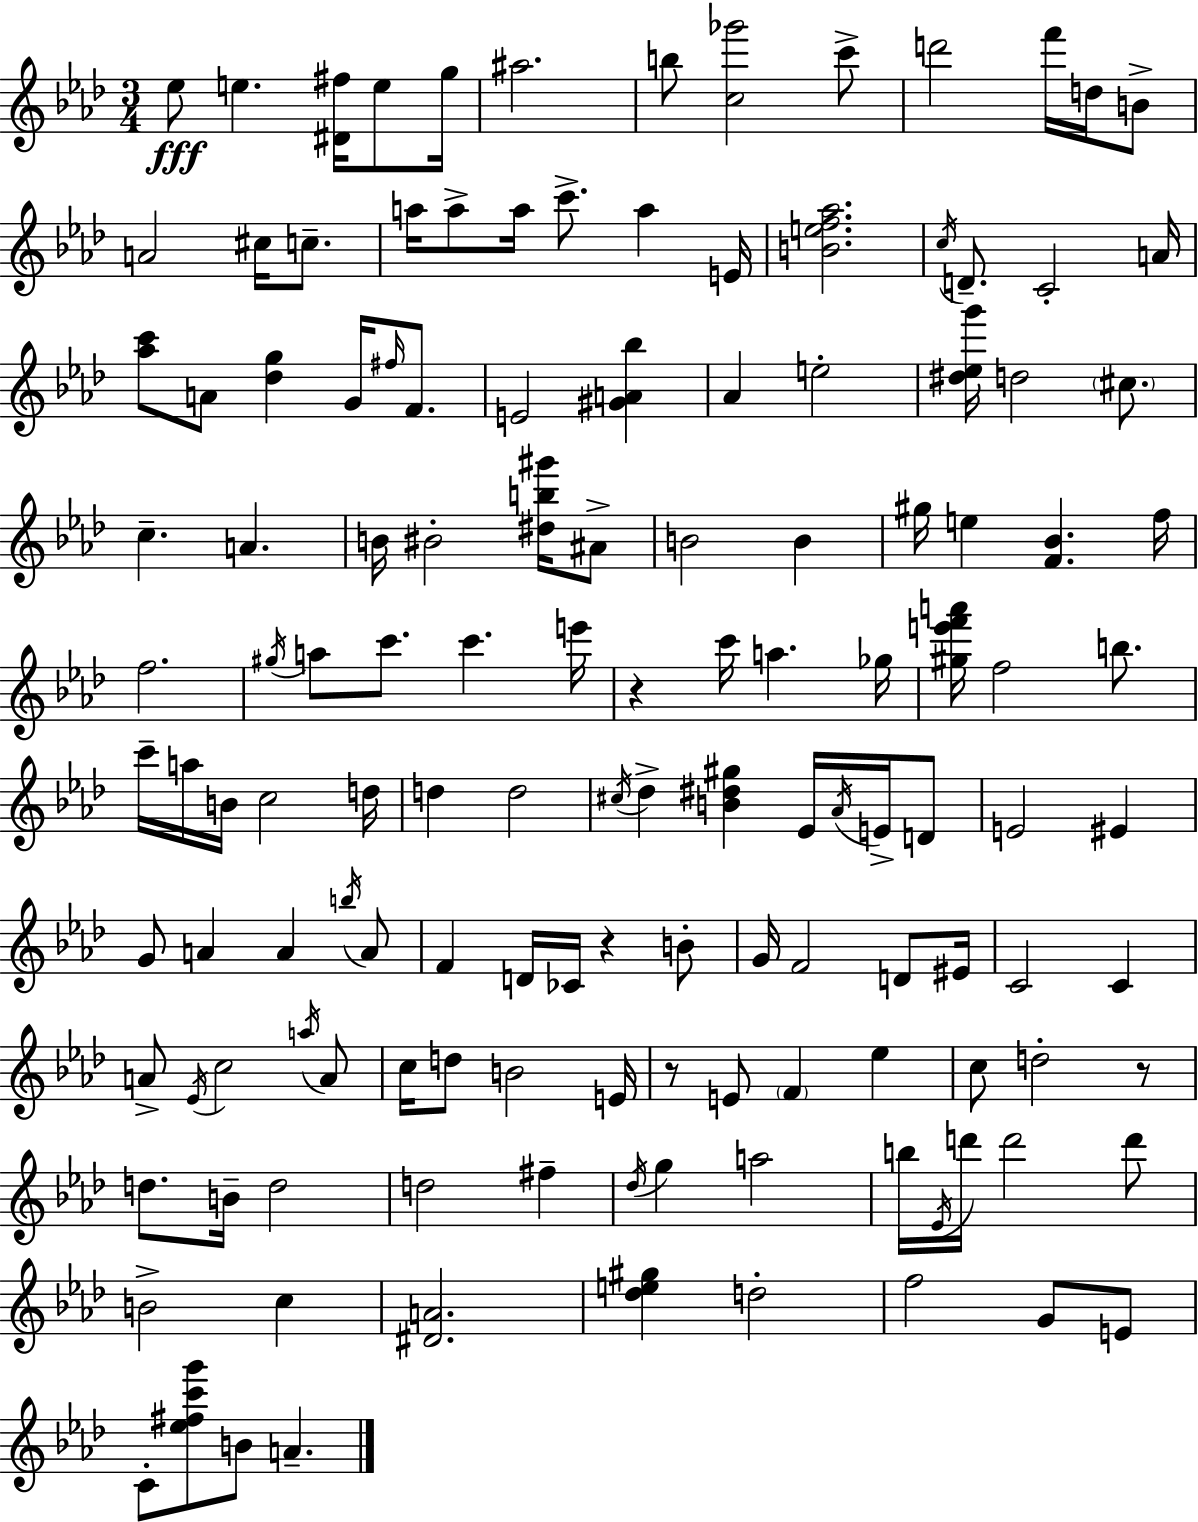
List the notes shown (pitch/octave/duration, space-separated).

Eb5/e E5/q. [D#4,F#5]/s E5/e G5/s A#5/h. B5/e [C5,Gb6]/h C6/e D6/h F6/s D5/s B4/e A4/h C#5/s C5/e. A5/s A5/e A5/s C6/e. A5/q E4/s [B4,E5,F5,Ab5]/h. {C5/s} D4/e. C4/h A4/s [Ab5,C6]/e A4/e [Db5,G5]/q G4/s {F#5/s} F4/e. E4/h [G#4,A4,Bb5]/q Ab4/q E5/h [D#5,Eb5,G6]/s D5/h C#5/e. C5/q. A4/q. B4/s B#4/h [D#5,B5,G#6]/s A#4/e B4/h B4/q G#5/s E5/q [F4,Bb4]/q. F5/s F5/h. {G#5/s} A5/e C6/e. C6/q. E6/s R/q C6/s A5/q. Gb5/s [G#5,E6,F6,A6]/s F5/h B5/e. C6/s A5/s B4/s C5/h D5/s D5/q D5/h {C#5/s} Db5/q [B4,D#5,G#5]/q Eb4/s {Ab4/s} E4/s D4/e E4/h E#4/q G4/e A4/q A4/q {B5/s} A4/e F4/q D4/s Cb4/s R/q B4/e G4/s F4/h D4/e E#4/s C4/h C4/q A4/e {Eb4/s} C5/h {A5/s} A4/e C5/s D5/e B4/h E4/s R/e E4/e F4/q Eb5/q C5/e D5/h R/e D5/e. B4/s D5/h D5/h F#5/q {Db5/s} G5/q A5/h B5/s {Eb4/s} D6/s D6/h D6/e B4/h C5/q [D#4,A4]/h. [Db5,E5,G#5]/q D5/h F5/h G4/e E4/e C4/e [Eb5,F#5,C6,G6]/e B4/e A4/q.